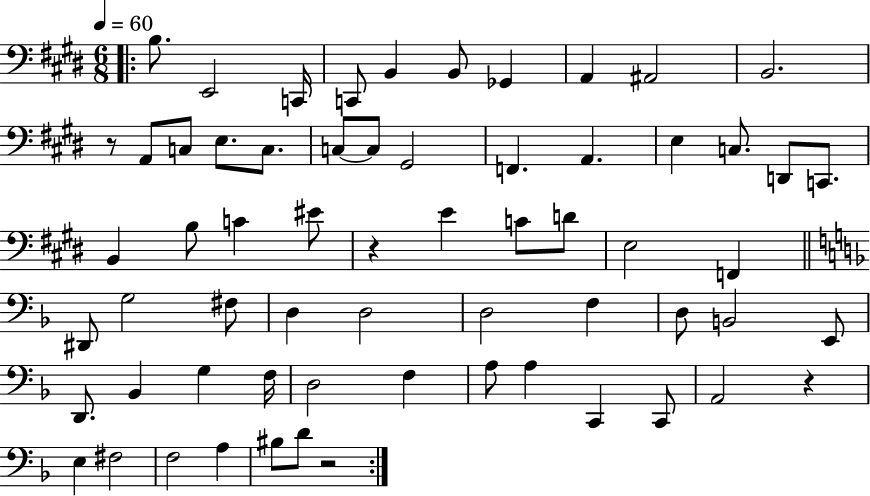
B3/e. E2/h C2/s C2/e B2/q B2/e Gb2/q A2/q A#2/h B2/h. R/e A2/e C3/e E3/e. C3/e. C3/e C3/e G#2/h F2/q. A2/q. E3/q C3/e. D2/e C2/e. B2/q B3/e C4/q E#4/e R/q E4/q C4/e D4/e E3/h F2/q D#2/e G3/h F#3/e D3/q D3/h D3/h F3/q D3/e B2/h E2/e D2/e. Bb2/q G3/q F3/s D3/h F3/q A3/e A3/q C2/q C2/e A2/h R/q E3/q F#3/h F3/h A3/q B#3/e D4/e R/h